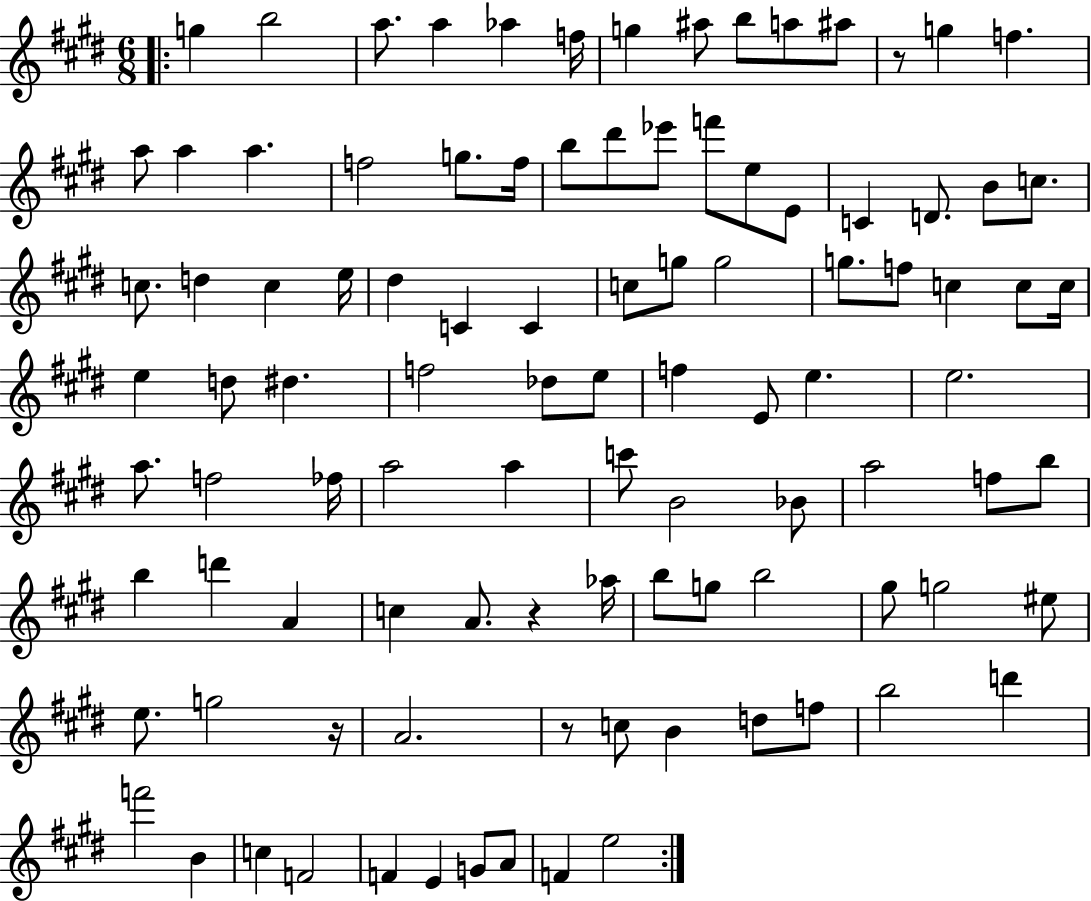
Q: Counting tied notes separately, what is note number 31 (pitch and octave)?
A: D5